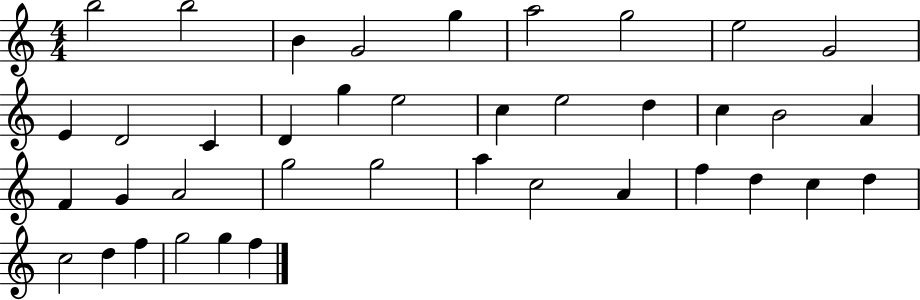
{
  \clef treble
  \numericTimeSignature
  \time 4/4
  \key c \major
  b''2 b''2 | b'4 g'2 g''4 | a''2 g''2 | e''2 g'2 | \break e'4 d'2 c'4 | d'4 g''4 e''2 | c''4 e''2 d''4 | c''4 b'2 a'4 | \break f'4 g'4 a'2 | g''2 g''2 | a''4 c''2 a'4 | f''4 d''4 c''4 d''4 | \break c''2 d''4 f''4 | g''2 g''4 f''4 | \bar "|."
}